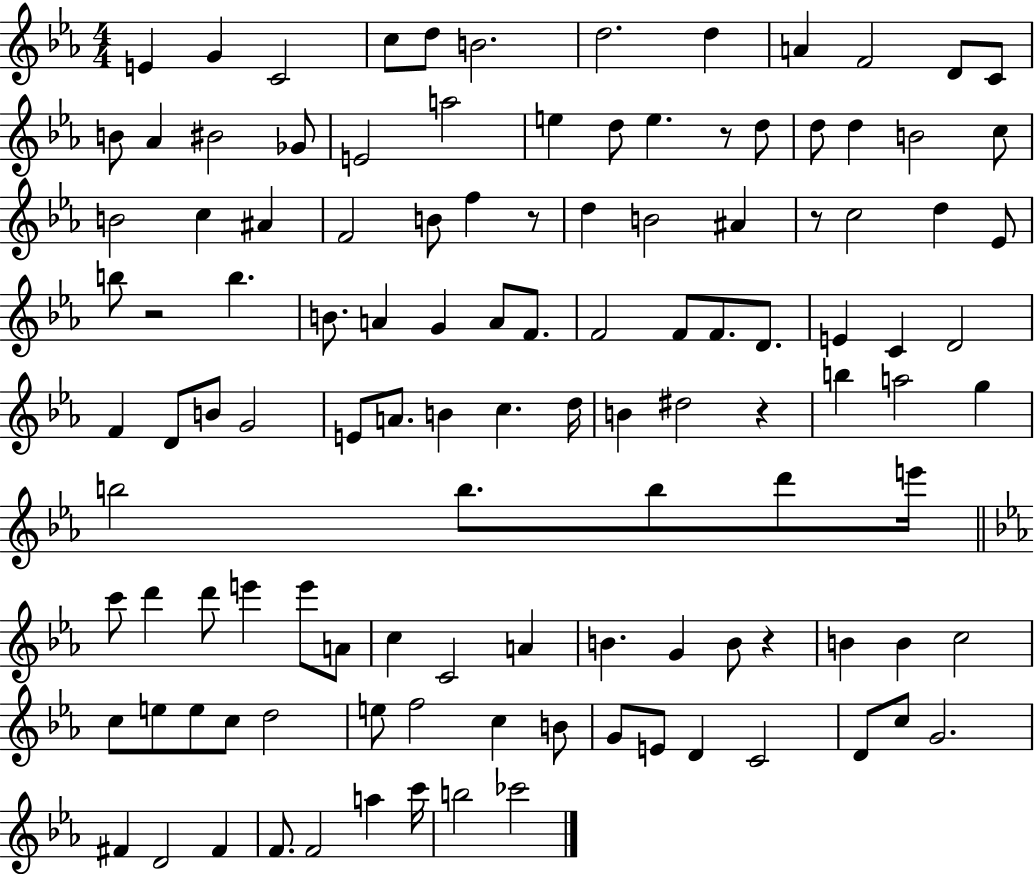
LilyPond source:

{
  \clef treble
  \numericTimeSignature
  \time 4/4
  \key ees \major
  e'4 g'4 c'2 | c''8 d''8 b'2. | d''2. d''4 | a'4 f'2 d'8 c'8 | \break b'8 aes'4 bis'2 ges'8 | e'2 a''2 | e''4 d''8 e''4. r8 d''8 | d''8 d''4 b'2 c''8 | \break b'2 c''4 ais'4 | f'2 b'8 f''4 r8 | d''4 b'2 ais'4 | r8 c''2 d''4 ees'8 | \break b''8 r2 b''4. | b'8. a'4 g'4 a'8 f'8. | f'2 f'8 f'8. d'8. | e'4 c'4 d'2 | \break f'4 d'8 b'8 g'2 | e'8 a'8. b'4 c''4. d''16 | b'4 dis''2 r4 | b''4 a''2 g''4 | \break b''2 b''8. b''8 d'''8 e'''16 | \bar "||" \break \key ees \major c'''8 d'''4 d'''8 e'''4 e'''8 a'8 | c''4 c'2 a'4 | b'4. g'4 b'8 r4 | b'4 b'4 c''2 | \break c''8 e''8 e''8 c''8 d''2 | e''8 f''2 c''4 b'8 | g'8 e'8 d'4 c'2 | d'8 c''8 g'2. | \break fis'4 d'2 fis'4 | f'8. f'2 a''4 c'''16 | b''2 ces'''2 | \bar "|."
}